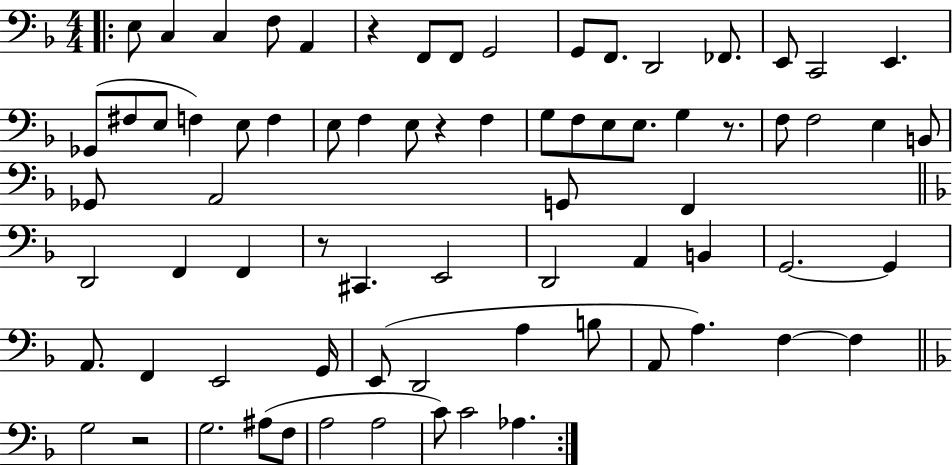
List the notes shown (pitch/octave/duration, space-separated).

E3/e C3/q C3/q F3/e A2/q R/q F2/e F2/e G2/h G2/e F2/e. D2/h Fb2/e. E2/e C2/h E2/q. Gb2/e F#3/e E3/e F3/q E3/e F3/q E3/e F3/q E3/e R/q F3/q G3/e F3/e E3/e E3/e. G3/q R/e. F3/e F3/h E3/q B2/e Gb2/e A2/h G2/e F2/q D2/h F2/q F2/q R/e C#2/q. E2/h D2/h A2/q B2/q G2/h. G2/q A2/e. F2/q E2/h G2/s E2/e D2/h A3/q B3/e A2/e A3/q. F3/q F3/q G3/h R/h G3/h. A#3/e F3/e A3/h A3/h C4/e C4/h Ab3/q.